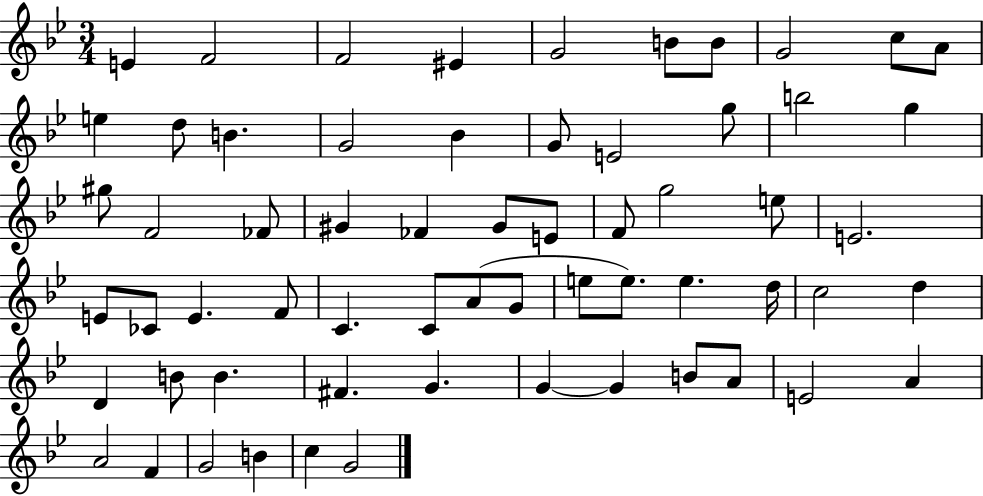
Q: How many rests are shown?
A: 0